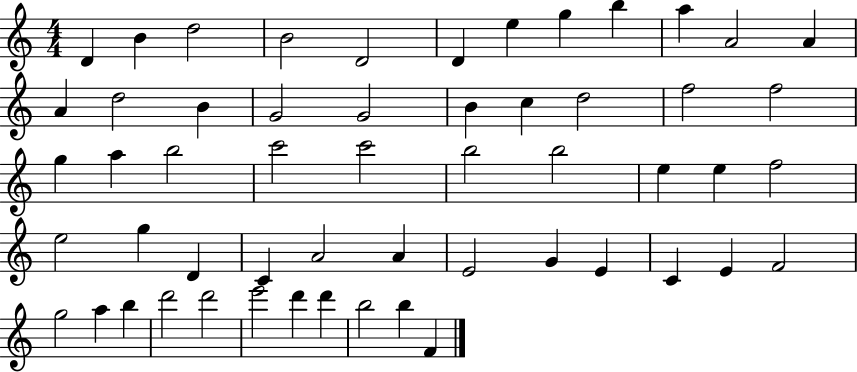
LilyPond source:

{
  \clef treble
  \numericTimeSignature
  \time 4/4
  \key c \major
  d'4 b'4 d''2 | b'2 d'2 | d'4 e''4 g''4 b''4 | a''4 a'2 a'4 | \break a'4 d''2 b'4 | g'2 g'2 | b'4 c''4 d''2 | f''2 f''2 | \break g''4 a''4 b''2 | c'''2 c'''2 | b''2 b''2 | e''4 e''4 f''2 | \break e''2 g''4 d'4 | c'4 a'2 a'4 | e'2 g'4 e'4 | c'4 e'4 f'2 | \break g''2 a''4 b''4 | d'''2 d'''2 | e'''2 d'''4 d'''4 | b''2 b''4 f'4 | \break \bar "|."
}